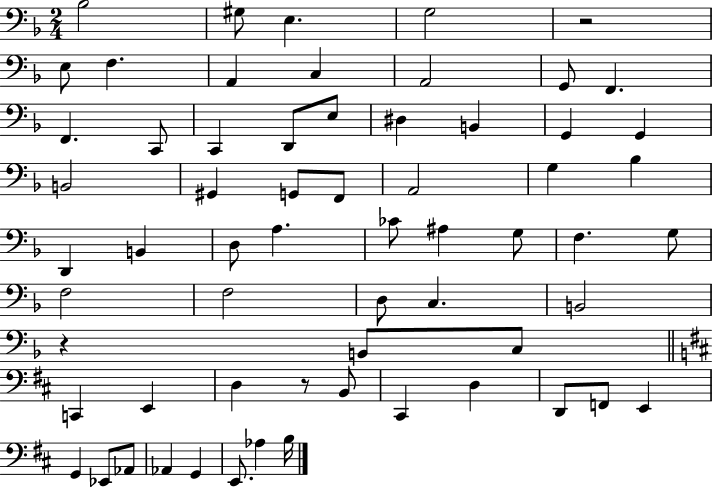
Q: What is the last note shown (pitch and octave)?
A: B3